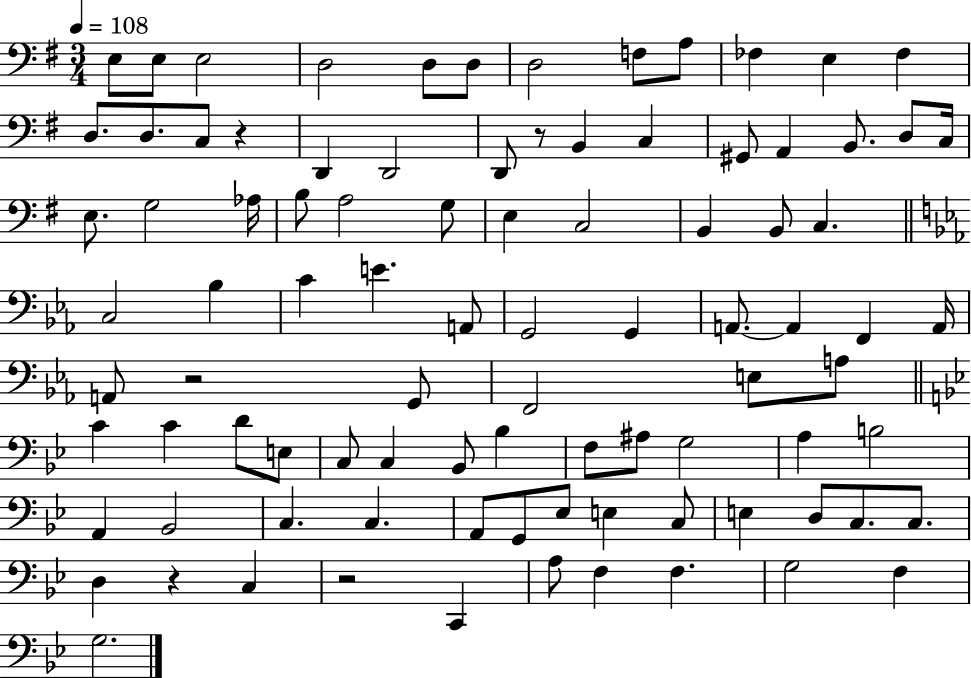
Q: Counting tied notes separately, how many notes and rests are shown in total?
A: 92